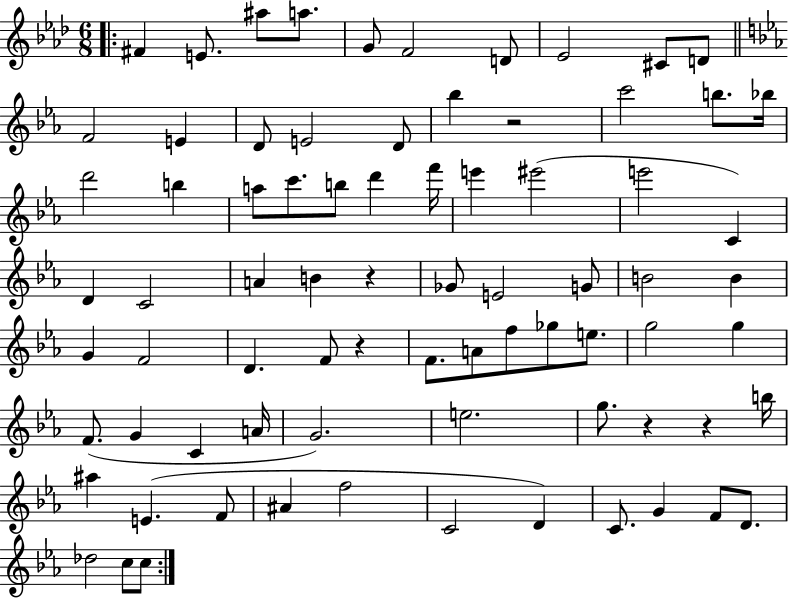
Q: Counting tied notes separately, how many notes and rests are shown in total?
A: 77